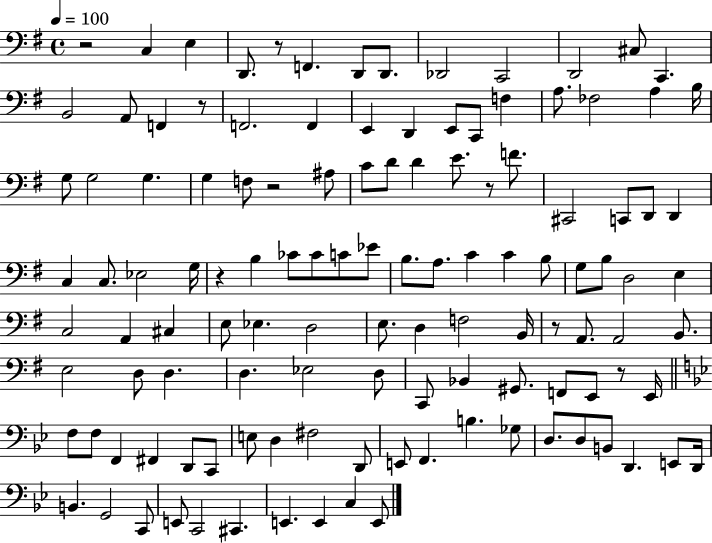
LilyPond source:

{
  \clef bass
  \time 4/4
  \defaultTimeSignature
  \key g \major
  \tempo 4 = 100
  r2 c4 e4 | d,8. r8 f,4. d,8 d,8. | des,2 c,2 | d,2 cis8 c,4. | \break b,2 a,8 f,4 r8 | f,2. f,4 | e,4 d,4 e,8 c,8 f4 | a8. fes2 a4 b16 | \break g8 g2 g4. | g4 f8 r2 ais8 | c'8 d'8 d'4 e'8. r8 f'8. | cis,2 c,8 d,8 d,4 | \break c4 c8. ees2 g16 | r4 b4 ces'8 ces'8 c'8 ees'8 | b8. a8. c'4 c'4 b8 | g8 b8 d2 e4 | \break c2 a,4 cis4 | e8 ees4. d2 | e8. d4 f2 b,16 | r8 a,8. a,2 b,8. | \break e2 d8 d4. | d4. ees2 d8 | c,8 bes,4 gis,8. f,8 e,8 r8 e,16 | \bar "||" \break \key bes \major f8 f8 f,4 fis,4 d,8 c,8 | e8 d4 fis2 d,8 | e,8 f,4. b4. ges8 | d8. d8 b,8 d,4. e,8 d,16 | \break b,4. g,2 c,8 | e,8 c,2 cis,4. | e,4. e,4 c4 e,8 | \bar "|."
}